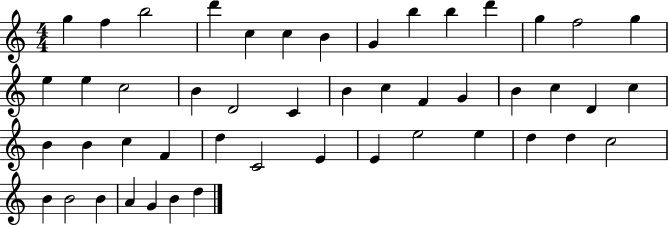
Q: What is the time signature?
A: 4/4